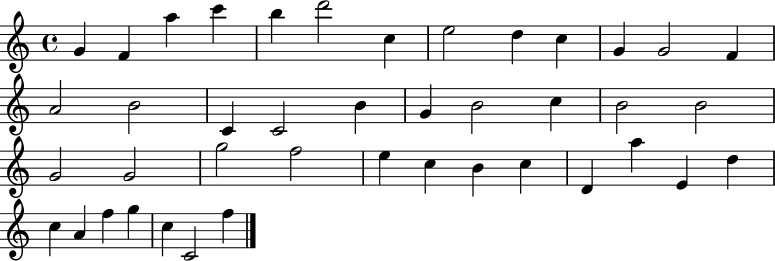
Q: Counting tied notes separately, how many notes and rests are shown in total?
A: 42